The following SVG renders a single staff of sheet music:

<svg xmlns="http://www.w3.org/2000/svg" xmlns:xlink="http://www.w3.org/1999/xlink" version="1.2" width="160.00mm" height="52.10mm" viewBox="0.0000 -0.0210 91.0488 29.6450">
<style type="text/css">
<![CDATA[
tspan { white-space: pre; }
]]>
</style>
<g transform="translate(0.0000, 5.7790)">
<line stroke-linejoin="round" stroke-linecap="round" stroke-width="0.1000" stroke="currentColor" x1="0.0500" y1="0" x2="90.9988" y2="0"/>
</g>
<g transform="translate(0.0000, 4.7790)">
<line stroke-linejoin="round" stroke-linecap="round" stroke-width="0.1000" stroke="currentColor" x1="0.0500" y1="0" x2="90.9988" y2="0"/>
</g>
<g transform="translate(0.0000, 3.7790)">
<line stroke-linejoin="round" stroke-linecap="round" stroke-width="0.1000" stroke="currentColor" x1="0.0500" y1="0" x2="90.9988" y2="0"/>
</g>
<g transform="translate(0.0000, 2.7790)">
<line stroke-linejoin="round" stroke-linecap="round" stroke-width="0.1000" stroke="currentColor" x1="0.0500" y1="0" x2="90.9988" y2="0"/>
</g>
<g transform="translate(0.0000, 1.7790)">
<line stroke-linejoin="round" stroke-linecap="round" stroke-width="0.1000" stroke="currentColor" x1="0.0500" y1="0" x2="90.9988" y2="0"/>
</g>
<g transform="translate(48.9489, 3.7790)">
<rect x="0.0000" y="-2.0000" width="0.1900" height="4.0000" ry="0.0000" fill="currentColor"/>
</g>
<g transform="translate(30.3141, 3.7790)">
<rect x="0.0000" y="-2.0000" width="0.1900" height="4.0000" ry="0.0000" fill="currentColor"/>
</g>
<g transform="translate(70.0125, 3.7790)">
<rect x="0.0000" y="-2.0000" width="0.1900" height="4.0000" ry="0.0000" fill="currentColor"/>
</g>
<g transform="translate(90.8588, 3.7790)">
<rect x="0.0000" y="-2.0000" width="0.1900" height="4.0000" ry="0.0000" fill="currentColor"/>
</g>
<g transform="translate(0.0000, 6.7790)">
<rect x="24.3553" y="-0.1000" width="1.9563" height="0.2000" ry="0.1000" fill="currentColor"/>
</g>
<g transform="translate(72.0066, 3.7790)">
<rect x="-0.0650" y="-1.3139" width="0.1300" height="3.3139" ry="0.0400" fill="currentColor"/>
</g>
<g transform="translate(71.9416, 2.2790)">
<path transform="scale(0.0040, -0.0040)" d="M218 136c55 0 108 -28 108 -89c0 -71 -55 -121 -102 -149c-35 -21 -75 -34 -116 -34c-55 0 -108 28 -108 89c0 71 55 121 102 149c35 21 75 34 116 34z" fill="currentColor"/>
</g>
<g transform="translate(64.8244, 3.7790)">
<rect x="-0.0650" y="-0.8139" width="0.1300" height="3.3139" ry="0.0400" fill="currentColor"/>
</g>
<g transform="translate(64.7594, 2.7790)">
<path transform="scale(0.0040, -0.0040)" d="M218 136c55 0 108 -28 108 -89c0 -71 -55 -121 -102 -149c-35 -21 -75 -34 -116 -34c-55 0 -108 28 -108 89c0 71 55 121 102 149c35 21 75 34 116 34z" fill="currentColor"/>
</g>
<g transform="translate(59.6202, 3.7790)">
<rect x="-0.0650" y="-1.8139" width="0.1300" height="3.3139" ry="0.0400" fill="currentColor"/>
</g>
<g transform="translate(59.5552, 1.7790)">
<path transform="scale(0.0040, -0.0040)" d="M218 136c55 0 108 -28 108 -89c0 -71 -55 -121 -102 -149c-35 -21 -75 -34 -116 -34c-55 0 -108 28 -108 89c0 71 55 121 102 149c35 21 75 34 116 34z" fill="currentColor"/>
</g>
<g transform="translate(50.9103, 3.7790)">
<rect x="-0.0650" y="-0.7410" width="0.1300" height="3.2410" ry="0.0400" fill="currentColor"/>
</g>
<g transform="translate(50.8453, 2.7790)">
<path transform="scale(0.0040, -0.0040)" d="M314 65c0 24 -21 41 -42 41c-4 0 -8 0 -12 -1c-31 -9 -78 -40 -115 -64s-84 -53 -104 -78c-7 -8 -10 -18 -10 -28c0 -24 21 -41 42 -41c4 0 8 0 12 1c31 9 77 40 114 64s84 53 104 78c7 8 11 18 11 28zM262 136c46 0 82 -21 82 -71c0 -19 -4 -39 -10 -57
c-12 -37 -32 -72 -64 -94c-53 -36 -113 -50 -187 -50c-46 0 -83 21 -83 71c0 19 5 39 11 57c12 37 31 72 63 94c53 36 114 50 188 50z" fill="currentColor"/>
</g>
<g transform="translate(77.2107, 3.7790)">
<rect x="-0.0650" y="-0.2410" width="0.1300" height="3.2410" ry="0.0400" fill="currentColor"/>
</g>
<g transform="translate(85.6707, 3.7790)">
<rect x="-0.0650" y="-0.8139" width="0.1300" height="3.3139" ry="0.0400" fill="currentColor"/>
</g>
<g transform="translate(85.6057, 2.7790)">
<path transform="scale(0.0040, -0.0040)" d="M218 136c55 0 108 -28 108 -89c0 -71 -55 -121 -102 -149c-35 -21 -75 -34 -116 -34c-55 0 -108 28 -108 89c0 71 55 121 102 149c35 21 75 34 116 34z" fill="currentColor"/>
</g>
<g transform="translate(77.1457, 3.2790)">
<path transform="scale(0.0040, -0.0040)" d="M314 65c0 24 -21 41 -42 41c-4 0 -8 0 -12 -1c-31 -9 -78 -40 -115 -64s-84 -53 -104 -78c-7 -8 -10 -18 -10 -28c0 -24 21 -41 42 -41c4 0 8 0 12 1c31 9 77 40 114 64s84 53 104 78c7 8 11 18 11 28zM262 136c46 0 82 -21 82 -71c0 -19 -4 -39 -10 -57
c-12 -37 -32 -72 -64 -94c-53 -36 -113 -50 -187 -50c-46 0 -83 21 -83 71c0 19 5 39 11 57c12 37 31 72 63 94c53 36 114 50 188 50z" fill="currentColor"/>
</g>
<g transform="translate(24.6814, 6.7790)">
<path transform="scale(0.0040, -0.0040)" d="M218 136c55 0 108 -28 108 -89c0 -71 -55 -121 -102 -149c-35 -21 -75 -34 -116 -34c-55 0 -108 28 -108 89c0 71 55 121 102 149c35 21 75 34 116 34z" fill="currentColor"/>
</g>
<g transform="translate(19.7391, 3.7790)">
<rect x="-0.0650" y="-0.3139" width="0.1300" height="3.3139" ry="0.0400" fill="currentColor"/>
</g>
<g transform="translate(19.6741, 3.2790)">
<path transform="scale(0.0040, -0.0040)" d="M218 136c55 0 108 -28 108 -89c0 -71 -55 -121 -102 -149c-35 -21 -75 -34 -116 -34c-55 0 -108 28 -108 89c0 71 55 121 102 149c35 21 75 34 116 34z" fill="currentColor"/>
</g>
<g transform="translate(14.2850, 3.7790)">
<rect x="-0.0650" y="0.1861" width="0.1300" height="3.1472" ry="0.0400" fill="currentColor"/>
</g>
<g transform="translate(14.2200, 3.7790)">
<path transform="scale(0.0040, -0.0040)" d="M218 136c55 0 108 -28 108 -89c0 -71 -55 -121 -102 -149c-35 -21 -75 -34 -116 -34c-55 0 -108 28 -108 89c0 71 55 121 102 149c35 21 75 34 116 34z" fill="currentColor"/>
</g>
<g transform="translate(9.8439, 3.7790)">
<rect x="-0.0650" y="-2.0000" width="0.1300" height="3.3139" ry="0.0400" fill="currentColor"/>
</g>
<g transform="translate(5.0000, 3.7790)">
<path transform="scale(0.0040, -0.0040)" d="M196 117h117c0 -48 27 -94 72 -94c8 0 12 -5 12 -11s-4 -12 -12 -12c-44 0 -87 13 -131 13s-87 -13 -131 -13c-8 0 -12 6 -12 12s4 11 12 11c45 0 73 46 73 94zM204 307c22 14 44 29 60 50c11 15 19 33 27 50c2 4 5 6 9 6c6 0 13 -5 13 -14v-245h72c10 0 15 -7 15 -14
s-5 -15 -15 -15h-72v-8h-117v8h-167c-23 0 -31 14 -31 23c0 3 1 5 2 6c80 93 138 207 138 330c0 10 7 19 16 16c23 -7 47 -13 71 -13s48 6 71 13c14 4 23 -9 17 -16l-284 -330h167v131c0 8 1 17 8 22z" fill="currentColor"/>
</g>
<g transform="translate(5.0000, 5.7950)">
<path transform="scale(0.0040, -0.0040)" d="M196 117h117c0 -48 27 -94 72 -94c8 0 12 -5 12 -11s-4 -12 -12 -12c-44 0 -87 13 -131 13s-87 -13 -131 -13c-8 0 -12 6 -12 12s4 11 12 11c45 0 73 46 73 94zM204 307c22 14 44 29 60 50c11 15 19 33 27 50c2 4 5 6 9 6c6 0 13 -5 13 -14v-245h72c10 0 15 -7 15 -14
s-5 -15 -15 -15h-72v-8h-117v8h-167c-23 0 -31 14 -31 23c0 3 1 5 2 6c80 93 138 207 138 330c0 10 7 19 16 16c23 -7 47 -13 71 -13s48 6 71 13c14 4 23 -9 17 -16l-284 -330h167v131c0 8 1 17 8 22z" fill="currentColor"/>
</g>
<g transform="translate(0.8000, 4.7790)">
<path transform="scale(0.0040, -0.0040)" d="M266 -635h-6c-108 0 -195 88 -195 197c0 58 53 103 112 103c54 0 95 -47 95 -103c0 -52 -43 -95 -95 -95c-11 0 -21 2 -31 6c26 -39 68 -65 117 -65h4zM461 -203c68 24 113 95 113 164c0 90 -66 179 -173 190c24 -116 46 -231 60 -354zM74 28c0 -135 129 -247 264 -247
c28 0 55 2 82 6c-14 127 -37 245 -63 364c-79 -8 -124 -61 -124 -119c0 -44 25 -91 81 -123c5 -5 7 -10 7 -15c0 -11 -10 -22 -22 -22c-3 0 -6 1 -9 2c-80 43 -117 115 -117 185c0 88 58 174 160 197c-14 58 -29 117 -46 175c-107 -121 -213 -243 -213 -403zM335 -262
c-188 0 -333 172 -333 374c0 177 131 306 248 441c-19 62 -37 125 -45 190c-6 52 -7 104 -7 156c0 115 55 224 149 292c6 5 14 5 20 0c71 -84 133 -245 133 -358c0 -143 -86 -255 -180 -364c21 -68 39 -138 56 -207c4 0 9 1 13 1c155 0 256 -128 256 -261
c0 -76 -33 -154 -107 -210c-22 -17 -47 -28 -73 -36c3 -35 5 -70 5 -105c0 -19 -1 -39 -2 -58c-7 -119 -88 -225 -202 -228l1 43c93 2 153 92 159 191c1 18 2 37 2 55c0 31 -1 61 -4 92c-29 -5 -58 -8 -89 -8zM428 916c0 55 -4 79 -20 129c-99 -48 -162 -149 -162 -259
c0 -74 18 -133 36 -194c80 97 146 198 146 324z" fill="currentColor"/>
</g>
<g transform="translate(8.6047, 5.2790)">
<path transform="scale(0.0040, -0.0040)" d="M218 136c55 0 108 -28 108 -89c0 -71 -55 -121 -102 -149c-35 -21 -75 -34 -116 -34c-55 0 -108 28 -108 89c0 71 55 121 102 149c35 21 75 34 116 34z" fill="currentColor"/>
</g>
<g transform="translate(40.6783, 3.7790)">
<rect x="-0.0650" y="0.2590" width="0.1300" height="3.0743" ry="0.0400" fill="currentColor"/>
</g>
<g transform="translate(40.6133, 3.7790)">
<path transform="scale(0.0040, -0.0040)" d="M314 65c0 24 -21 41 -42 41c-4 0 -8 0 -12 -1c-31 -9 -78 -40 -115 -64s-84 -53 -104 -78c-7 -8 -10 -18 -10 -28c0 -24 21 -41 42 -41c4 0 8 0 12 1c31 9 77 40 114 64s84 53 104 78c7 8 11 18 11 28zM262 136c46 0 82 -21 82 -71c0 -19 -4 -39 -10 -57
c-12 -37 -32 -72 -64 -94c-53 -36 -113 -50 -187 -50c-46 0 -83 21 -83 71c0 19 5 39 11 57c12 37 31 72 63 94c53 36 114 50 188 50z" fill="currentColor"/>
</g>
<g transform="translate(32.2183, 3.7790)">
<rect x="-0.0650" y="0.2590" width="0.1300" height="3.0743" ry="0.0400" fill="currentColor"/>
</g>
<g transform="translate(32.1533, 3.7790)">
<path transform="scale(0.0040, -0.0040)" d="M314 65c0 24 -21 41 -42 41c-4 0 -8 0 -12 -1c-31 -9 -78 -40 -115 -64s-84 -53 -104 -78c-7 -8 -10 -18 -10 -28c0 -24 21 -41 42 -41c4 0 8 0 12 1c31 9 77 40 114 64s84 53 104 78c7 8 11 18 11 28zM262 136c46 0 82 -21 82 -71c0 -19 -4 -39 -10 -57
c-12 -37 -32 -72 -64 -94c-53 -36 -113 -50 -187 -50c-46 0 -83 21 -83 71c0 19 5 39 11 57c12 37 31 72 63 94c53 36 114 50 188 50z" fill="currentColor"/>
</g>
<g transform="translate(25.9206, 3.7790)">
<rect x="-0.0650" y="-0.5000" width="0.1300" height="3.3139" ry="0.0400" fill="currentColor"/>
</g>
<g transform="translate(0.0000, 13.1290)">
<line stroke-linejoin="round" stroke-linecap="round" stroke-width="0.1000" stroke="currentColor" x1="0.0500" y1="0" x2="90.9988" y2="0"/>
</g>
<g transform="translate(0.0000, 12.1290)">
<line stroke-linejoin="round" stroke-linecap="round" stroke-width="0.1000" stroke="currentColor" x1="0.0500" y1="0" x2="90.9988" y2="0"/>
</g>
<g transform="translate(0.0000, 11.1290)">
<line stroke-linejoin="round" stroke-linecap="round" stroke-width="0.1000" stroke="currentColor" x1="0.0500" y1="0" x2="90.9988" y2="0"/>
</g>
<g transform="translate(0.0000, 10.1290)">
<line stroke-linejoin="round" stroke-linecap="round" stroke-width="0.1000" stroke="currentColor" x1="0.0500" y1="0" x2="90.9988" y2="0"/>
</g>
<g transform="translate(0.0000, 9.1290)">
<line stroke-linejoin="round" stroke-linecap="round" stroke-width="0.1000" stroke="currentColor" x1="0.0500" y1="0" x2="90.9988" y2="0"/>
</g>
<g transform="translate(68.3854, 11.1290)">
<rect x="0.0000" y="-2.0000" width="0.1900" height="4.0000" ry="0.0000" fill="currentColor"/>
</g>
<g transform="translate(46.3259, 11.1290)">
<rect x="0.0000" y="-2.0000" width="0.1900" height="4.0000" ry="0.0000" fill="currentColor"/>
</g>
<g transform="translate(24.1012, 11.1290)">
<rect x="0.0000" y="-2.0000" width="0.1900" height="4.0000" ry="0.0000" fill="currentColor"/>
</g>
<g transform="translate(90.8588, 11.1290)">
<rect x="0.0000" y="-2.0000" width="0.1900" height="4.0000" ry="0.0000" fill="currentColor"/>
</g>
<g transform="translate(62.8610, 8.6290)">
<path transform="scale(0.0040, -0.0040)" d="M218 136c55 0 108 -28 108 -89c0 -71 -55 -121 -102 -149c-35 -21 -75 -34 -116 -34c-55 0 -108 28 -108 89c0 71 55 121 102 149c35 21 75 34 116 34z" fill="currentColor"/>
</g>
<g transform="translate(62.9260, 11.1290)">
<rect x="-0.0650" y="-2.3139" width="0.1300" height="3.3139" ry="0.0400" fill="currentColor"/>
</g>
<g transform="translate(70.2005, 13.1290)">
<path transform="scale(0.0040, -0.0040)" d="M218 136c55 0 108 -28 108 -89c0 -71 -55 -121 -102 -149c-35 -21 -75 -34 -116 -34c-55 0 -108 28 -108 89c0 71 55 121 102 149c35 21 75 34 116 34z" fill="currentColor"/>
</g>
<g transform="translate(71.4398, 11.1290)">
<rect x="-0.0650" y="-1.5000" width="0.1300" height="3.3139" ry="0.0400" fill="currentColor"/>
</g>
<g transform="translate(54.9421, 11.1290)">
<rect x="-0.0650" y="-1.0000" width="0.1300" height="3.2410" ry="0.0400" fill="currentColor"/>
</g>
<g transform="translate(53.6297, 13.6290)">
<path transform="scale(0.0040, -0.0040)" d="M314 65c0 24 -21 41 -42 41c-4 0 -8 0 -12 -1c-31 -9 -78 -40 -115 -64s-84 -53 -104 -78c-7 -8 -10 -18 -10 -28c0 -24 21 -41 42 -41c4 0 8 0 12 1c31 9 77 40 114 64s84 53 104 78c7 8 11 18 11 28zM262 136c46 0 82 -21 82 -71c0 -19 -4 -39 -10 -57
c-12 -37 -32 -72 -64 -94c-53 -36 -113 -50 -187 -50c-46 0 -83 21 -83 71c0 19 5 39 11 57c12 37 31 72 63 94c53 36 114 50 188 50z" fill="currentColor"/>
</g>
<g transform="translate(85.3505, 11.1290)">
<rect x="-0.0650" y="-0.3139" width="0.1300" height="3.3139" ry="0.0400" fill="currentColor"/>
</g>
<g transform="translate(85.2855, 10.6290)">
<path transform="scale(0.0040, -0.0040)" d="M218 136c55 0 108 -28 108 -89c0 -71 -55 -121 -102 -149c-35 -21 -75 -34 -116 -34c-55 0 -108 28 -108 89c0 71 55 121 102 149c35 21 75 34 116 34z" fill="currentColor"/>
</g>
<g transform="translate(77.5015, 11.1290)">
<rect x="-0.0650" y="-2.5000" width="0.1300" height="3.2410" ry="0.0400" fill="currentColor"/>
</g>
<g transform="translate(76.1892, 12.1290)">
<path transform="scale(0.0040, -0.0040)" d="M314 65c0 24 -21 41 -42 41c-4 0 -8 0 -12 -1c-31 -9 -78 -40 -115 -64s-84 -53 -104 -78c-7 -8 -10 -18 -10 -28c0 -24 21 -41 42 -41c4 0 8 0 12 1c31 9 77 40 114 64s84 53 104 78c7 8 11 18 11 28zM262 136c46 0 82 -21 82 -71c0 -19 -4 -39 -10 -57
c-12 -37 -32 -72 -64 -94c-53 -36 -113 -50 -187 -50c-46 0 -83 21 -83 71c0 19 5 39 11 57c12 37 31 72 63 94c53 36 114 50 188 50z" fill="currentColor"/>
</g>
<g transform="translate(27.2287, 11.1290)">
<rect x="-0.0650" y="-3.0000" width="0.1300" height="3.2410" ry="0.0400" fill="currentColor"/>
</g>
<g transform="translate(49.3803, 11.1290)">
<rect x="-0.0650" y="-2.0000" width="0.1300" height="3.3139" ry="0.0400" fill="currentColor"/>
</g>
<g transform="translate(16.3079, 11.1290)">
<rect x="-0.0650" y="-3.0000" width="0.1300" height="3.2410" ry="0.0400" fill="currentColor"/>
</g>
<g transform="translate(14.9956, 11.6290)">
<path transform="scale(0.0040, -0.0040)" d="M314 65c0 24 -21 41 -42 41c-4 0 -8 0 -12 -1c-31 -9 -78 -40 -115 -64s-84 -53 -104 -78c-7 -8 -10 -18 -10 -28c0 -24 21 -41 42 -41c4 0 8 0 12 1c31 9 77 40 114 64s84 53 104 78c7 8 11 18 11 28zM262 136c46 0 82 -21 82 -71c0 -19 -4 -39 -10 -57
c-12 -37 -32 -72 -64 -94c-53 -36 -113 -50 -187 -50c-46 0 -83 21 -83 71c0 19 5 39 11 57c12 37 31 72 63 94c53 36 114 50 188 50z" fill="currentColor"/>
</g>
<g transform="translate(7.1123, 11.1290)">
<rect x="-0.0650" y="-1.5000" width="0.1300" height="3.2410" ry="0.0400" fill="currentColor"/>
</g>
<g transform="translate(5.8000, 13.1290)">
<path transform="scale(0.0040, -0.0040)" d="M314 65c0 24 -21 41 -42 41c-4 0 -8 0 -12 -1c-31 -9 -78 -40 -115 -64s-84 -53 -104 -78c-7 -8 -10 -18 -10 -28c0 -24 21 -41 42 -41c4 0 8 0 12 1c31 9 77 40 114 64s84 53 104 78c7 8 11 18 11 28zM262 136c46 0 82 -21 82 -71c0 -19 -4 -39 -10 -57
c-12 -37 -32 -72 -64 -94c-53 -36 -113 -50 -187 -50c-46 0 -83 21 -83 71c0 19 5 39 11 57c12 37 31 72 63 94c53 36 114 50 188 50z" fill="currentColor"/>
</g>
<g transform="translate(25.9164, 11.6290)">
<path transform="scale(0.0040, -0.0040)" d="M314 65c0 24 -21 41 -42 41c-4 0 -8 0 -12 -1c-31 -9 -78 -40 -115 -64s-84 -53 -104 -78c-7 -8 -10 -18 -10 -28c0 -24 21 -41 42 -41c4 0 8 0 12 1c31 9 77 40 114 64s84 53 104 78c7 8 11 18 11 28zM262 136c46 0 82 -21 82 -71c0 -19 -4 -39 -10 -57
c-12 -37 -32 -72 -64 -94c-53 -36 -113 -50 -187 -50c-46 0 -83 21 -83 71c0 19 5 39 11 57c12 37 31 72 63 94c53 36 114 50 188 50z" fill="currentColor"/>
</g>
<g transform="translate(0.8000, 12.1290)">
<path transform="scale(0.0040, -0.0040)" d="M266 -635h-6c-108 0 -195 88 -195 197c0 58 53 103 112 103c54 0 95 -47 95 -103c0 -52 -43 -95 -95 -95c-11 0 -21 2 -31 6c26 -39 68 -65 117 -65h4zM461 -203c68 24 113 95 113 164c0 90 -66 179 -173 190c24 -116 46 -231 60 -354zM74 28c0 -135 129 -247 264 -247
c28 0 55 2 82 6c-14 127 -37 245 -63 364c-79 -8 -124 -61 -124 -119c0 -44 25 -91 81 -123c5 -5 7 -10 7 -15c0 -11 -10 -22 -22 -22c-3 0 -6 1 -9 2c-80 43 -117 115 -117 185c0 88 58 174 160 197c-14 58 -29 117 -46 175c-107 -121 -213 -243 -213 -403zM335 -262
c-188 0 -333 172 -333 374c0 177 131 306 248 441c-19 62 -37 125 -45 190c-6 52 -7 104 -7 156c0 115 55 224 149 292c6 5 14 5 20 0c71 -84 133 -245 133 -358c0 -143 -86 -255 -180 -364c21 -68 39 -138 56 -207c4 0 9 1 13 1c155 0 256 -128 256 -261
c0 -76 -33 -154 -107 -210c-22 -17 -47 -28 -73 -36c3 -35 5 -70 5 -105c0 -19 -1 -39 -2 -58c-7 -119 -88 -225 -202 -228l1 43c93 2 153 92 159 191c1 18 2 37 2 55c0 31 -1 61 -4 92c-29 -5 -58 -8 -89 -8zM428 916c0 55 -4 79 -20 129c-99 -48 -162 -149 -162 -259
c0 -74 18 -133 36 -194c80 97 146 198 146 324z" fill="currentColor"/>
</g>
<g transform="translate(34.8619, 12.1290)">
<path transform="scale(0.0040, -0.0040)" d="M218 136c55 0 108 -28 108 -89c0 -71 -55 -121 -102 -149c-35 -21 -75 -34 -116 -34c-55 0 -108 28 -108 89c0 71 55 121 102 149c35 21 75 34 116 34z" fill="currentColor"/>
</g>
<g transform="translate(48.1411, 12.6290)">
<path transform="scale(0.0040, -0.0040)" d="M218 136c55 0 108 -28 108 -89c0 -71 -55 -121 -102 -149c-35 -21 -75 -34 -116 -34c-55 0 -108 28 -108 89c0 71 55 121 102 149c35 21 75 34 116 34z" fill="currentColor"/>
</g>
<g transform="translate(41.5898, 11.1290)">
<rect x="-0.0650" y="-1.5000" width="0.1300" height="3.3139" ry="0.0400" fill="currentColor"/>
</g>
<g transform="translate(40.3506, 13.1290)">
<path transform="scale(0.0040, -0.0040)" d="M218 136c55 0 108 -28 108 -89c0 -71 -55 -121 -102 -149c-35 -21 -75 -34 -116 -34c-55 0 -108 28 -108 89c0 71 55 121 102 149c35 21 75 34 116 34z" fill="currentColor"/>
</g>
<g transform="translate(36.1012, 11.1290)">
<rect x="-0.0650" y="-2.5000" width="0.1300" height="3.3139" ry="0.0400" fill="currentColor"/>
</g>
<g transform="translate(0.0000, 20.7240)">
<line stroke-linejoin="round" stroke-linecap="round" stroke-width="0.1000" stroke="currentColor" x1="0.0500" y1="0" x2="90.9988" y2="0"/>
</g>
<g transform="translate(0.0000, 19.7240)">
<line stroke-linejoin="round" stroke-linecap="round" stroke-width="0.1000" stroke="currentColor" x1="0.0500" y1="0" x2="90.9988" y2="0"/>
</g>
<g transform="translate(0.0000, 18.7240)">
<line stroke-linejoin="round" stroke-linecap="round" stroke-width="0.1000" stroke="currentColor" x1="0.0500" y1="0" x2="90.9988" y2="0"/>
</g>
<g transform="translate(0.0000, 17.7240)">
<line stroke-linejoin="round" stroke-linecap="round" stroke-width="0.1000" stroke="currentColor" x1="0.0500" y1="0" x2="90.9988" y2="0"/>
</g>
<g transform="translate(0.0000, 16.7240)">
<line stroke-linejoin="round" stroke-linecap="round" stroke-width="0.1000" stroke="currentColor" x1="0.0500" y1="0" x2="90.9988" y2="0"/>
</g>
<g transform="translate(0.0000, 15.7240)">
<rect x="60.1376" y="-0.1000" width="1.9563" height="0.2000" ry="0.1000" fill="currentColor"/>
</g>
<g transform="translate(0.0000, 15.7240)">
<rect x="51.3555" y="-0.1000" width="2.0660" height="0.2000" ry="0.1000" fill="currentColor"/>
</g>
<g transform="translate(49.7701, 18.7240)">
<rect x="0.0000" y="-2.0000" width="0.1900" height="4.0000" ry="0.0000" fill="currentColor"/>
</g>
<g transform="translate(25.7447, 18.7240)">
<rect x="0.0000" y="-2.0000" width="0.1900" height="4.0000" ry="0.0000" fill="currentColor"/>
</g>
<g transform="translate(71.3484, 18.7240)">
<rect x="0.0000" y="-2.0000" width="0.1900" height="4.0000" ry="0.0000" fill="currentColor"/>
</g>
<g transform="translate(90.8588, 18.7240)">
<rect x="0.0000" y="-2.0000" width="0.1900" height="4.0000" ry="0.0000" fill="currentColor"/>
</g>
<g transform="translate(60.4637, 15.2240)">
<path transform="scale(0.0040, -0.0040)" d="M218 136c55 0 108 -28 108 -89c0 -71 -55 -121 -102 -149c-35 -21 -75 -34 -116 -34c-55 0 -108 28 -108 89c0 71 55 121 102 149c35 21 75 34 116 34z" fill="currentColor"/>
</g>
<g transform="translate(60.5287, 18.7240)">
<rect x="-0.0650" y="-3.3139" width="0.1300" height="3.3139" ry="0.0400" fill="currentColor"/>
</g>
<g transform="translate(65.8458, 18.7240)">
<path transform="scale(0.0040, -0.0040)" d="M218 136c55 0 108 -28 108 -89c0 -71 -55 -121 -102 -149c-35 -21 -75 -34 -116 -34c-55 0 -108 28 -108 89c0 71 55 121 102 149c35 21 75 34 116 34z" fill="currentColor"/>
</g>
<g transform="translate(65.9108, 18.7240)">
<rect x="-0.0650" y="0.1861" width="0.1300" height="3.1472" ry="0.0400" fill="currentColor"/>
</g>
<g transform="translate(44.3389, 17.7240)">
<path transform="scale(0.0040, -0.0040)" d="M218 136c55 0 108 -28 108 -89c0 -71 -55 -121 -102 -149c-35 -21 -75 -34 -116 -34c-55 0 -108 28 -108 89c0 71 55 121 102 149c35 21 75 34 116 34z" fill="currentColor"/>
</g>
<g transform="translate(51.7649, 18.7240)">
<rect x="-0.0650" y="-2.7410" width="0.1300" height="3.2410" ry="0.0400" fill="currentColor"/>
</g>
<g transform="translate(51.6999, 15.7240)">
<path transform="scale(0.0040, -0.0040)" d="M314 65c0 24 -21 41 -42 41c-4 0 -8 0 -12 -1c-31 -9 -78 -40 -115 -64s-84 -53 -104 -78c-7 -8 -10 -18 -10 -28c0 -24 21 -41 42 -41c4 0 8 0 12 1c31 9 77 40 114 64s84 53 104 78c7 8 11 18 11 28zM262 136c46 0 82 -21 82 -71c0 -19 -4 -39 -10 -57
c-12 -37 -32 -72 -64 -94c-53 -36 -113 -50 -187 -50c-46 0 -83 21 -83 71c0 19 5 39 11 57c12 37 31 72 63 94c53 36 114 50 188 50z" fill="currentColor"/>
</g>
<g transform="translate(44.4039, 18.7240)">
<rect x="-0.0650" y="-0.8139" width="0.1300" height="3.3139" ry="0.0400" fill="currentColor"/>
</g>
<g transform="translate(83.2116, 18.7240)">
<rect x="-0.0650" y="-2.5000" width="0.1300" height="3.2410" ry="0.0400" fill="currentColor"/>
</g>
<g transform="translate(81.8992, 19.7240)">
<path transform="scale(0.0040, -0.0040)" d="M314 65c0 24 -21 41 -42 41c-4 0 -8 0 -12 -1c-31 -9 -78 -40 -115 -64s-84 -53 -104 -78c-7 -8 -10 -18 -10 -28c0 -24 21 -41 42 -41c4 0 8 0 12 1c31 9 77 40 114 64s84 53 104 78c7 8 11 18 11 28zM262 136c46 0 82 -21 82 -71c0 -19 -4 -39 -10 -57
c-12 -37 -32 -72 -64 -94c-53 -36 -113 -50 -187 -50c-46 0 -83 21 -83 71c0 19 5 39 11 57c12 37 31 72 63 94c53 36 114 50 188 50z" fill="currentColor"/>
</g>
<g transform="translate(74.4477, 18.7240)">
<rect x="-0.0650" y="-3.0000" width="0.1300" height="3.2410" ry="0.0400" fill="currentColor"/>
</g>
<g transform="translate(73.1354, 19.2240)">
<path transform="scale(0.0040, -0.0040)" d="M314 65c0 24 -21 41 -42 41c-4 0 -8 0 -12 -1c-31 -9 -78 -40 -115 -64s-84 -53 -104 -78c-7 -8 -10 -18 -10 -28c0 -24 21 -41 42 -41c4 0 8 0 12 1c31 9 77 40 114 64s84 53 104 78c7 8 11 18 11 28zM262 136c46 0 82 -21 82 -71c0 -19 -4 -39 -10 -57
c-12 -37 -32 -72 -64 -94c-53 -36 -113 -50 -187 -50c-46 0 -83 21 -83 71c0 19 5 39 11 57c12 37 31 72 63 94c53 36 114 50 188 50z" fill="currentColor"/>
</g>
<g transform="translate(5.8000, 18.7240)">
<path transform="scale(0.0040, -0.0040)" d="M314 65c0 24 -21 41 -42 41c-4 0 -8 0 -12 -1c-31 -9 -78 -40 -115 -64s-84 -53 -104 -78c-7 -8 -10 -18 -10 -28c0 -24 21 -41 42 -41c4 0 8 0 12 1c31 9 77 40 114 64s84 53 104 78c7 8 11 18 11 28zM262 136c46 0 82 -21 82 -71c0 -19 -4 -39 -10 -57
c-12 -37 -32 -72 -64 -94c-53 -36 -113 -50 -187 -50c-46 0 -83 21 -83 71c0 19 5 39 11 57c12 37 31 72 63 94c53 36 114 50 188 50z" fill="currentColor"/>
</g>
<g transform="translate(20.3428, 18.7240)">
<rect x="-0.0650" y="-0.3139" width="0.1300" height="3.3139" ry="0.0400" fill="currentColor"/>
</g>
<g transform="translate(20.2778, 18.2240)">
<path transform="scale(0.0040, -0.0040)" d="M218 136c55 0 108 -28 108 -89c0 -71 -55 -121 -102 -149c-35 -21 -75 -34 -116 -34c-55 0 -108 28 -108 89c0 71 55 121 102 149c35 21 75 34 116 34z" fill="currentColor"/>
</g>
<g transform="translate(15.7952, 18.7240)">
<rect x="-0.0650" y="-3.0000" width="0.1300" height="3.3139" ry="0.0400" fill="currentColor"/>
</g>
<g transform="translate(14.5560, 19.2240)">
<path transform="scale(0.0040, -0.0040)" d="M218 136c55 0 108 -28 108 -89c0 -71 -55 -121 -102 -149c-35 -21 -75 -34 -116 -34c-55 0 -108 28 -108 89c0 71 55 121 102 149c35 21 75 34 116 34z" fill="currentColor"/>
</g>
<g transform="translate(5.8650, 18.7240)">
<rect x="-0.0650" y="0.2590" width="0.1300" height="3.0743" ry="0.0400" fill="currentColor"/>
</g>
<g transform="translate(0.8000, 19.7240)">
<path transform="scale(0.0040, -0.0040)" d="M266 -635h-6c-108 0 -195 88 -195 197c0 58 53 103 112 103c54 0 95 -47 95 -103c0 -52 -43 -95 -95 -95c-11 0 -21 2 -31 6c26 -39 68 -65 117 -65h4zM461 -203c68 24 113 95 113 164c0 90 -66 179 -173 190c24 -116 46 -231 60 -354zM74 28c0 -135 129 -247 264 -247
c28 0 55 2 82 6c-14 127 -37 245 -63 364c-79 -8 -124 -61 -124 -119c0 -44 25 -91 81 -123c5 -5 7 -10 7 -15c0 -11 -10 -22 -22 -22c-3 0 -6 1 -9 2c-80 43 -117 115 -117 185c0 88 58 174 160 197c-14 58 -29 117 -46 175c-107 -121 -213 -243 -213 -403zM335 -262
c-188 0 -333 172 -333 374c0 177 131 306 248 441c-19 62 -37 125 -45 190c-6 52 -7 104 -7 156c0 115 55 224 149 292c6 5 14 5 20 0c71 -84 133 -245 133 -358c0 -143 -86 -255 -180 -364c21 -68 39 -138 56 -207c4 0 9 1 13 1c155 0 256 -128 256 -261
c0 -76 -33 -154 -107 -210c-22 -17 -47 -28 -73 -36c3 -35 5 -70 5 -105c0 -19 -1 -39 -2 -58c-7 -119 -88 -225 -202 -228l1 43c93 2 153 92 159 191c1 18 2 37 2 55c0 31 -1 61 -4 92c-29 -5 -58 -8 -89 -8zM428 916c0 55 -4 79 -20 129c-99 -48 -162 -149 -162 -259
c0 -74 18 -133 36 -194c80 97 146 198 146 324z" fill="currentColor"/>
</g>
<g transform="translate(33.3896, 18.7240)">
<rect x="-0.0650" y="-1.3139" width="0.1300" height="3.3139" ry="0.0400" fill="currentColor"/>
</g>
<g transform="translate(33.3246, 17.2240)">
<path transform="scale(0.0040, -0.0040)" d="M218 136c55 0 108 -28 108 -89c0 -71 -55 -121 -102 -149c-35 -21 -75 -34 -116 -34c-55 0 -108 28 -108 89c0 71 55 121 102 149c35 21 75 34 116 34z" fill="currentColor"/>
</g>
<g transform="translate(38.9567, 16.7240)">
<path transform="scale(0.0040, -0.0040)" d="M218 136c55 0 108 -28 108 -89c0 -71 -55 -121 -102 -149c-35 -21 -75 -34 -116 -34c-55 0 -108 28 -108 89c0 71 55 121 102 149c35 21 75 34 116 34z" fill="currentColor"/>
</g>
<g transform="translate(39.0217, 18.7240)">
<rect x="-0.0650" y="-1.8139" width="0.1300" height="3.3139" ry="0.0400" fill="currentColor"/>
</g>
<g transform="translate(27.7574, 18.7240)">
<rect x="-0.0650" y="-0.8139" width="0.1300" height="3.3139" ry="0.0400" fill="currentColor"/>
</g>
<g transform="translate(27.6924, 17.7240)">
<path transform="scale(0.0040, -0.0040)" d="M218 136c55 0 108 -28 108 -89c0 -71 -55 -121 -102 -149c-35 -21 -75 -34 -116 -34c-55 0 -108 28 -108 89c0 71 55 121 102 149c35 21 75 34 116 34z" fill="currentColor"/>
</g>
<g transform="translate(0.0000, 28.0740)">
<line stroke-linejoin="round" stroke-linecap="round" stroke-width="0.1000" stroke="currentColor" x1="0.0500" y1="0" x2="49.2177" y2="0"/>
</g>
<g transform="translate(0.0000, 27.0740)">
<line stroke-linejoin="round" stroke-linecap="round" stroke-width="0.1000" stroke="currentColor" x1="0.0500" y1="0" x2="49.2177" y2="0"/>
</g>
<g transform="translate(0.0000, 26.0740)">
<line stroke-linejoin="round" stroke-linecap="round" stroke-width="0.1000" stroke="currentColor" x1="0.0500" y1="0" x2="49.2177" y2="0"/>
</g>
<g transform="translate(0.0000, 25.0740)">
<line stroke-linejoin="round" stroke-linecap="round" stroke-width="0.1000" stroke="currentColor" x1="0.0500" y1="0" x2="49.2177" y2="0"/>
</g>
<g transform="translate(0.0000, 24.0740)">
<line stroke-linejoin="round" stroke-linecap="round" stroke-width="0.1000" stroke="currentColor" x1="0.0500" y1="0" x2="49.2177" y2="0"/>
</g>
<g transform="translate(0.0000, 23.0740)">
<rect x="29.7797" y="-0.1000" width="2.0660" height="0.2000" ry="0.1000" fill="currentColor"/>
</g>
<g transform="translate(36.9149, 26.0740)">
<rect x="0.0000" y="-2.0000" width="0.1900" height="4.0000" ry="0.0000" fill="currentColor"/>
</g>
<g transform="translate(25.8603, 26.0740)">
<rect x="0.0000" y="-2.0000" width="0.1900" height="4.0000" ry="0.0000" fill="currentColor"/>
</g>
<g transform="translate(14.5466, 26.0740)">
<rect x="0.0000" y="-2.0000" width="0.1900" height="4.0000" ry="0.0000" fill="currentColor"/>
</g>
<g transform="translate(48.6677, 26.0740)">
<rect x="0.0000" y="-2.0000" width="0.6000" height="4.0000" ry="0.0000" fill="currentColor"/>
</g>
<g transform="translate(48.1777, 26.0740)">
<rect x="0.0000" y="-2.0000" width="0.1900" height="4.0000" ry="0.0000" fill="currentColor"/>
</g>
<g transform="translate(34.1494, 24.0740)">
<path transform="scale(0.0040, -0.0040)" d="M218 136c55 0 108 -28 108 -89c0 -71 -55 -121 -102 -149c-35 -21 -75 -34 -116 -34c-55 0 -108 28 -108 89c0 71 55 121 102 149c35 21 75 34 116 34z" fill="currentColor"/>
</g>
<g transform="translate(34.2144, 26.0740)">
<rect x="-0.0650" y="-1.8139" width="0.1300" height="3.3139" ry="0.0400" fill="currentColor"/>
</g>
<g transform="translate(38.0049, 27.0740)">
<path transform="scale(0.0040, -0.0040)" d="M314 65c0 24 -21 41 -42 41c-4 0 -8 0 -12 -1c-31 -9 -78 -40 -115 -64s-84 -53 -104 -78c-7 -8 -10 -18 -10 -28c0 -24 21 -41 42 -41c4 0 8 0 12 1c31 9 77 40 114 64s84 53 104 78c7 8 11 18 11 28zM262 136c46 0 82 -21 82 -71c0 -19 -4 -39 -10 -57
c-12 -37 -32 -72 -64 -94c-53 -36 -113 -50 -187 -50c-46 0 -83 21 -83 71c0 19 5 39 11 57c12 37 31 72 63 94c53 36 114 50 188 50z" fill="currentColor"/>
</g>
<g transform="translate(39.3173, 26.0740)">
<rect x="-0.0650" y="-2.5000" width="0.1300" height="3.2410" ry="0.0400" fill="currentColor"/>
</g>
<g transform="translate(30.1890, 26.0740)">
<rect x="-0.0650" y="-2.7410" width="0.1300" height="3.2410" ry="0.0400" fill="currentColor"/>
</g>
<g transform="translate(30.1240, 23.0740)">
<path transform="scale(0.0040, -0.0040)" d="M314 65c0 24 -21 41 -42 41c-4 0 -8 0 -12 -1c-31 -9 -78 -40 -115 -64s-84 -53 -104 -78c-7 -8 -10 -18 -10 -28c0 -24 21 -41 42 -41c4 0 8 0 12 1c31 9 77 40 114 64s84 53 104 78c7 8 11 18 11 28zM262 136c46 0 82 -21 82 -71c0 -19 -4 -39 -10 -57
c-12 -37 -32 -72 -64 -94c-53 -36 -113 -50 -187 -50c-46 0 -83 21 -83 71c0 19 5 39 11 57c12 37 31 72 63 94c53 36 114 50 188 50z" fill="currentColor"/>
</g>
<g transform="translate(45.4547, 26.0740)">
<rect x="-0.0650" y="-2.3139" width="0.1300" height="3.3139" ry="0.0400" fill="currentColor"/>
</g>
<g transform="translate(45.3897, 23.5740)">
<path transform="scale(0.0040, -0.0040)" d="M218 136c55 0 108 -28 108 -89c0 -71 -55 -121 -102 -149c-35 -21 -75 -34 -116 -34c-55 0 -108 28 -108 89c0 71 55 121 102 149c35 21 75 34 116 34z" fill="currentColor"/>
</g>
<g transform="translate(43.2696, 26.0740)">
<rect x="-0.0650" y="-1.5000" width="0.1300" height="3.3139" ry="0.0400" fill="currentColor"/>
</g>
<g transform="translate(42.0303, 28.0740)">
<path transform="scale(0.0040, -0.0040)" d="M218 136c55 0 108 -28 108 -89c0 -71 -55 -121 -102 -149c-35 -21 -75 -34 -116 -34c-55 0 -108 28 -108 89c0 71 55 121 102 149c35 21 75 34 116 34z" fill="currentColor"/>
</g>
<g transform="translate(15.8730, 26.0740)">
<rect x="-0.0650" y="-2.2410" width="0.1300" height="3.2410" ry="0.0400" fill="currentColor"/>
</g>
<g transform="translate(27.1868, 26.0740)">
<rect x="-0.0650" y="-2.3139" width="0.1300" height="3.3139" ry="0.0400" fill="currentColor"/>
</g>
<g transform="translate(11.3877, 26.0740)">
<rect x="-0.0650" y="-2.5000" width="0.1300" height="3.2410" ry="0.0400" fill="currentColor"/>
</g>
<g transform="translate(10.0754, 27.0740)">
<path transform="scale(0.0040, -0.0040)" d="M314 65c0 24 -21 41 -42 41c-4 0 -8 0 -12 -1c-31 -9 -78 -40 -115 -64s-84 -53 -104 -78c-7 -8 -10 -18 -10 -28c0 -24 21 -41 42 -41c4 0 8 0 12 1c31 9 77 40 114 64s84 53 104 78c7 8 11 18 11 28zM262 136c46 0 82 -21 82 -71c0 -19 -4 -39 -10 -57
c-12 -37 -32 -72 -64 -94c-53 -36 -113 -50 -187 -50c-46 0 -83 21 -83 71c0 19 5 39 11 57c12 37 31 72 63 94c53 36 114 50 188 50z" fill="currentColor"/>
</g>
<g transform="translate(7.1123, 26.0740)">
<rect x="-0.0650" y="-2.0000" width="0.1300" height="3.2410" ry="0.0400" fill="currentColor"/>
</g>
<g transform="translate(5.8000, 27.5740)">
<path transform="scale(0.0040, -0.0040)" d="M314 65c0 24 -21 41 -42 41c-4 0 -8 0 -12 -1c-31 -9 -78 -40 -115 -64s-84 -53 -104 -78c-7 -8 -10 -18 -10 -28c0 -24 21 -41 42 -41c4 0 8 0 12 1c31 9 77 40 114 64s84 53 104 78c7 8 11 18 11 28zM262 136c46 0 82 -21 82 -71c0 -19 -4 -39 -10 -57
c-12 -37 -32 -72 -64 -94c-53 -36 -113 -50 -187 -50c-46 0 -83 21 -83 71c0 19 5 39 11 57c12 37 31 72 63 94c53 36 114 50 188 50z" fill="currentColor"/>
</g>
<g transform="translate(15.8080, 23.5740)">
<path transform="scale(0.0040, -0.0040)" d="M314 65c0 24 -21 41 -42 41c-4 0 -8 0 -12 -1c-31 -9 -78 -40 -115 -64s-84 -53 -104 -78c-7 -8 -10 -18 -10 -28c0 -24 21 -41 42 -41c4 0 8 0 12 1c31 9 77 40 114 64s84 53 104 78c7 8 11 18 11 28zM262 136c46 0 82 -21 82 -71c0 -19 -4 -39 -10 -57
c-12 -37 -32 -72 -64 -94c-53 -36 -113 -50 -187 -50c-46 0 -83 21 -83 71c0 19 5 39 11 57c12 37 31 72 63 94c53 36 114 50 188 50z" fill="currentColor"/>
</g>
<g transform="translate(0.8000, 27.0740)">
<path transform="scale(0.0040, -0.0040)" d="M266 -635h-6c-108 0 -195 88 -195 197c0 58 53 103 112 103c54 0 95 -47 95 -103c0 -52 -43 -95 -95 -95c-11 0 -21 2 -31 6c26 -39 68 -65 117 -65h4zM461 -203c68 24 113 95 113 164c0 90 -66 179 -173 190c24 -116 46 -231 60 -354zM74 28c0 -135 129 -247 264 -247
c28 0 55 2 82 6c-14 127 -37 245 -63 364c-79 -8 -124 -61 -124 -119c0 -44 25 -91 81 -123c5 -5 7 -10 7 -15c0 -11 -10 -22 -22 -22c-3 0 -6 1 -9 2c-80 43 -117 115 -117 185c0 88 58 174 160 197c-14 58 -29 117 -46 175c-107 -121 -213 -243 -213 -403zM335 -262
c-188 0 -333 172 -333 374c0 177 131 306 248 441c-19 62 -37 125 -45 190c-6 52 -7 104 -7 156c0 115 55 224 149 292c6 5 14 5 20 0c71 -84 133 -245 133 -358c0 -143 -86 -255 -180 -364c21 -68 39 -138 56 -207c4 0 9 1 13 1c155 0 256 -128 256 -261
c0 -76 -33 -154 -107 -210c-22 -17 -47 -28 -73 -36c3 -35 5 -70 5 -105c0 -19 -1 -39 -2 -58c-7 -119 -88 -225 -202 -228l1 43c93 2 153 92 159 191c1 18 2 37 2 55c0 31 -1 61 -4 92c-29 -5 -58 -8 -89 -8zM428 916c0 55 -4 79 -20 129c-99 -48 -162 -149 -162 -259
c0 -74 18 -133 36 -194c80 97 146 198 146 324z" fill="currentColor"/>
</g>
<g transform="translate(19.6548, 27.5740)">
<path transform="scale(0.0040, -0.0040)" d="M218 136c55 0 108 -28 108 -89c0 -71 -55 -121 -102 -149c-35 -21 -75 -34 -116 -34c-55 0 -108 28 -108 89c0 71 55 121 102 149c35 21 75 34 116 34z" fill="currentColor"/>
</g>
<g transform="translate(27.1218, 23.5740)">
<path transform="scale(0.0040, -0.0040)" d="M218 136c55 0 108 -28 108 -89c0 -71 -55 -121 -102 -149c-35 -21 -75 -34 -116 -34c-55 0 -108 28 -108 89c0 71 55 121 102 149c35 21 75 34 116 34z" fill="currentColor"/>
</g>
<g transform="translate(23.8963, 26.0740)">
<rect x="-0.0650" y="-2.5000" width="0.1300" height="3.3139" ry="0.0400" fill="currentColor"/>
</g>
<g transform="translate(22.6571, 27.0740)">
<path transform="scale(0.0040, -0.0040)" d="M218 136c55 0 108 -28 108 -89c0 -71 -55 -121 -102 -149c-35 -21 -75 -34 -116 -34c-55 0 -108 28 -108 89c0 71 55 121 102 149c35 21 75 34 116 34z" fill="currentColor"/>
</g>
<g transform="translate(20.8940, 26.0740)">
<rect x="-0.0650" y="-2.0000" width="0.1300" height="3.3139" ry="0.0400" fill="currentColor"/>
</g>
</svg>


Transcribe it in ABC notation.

X:1
T:
M:4/4
L:1/8
K:C
F2 B2 c2 C2 | B4 B4 | d4 f2 d2 | e2 c4 d2 |
E4 A4 | A4 G2 E2 | F2 D4 g2 | E2 G4 c2 |
B4 A2 c2 | d2 e2 f2 d2 | a4 b2 B2 | A4 G4 |
F4 G4 | g4 F2 G2 | g2 a4 f2 | G4 E2 g2 |]